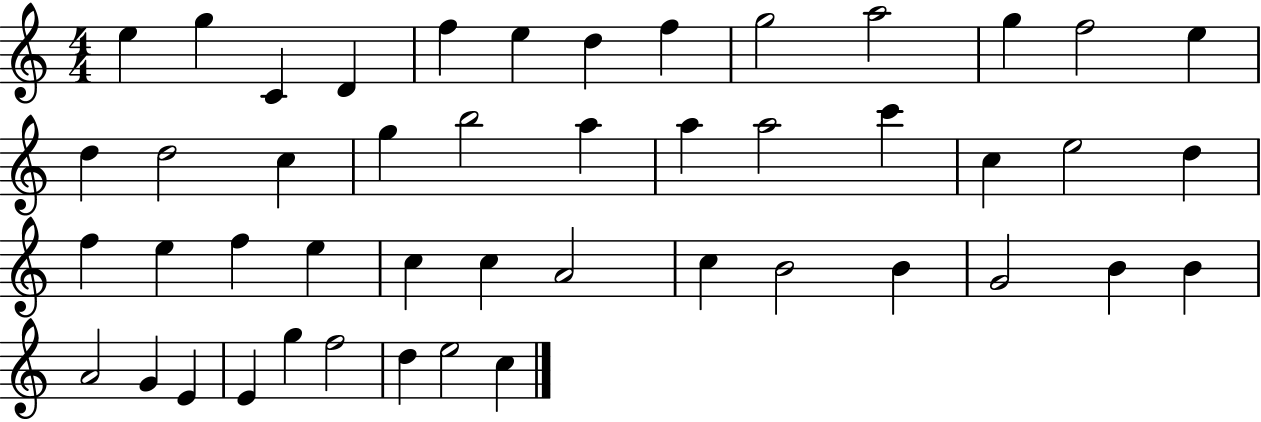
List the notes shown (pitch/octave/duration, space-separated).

E5/q G5/q C4/q D4/q F5/q E5/q D5/q F5/q G5/h A5/h G5/q F5/h E5/q D5/q D5/h C5/q G5/q B5/h A5/q A5/q A5/h C6/q C5/q E5/h D5/q F5/q E5/q F5/q E5/q C5/q C5/q A4/h C5/q B4/h B4/q G4/h B4/q B4/q A4/h G4/q E4/q E4/q G5/q F5/h D5/q E5/h C5/q